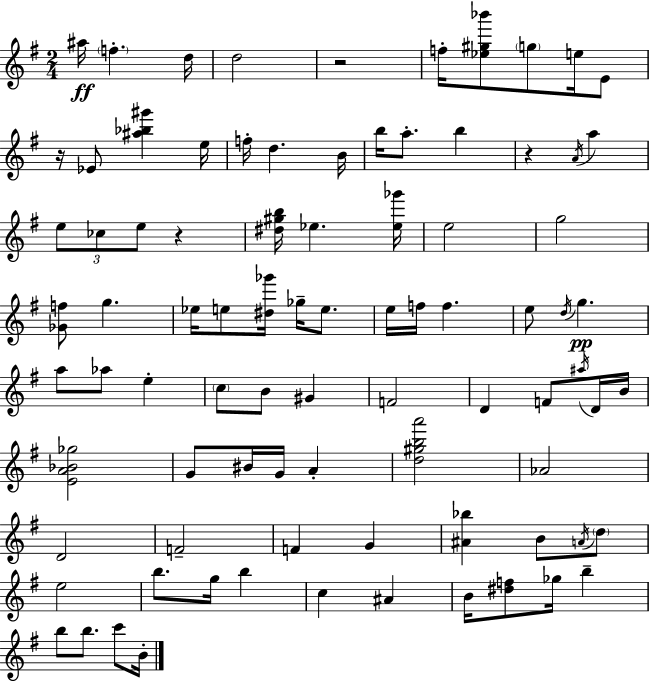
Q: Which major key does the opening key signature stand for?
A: G major